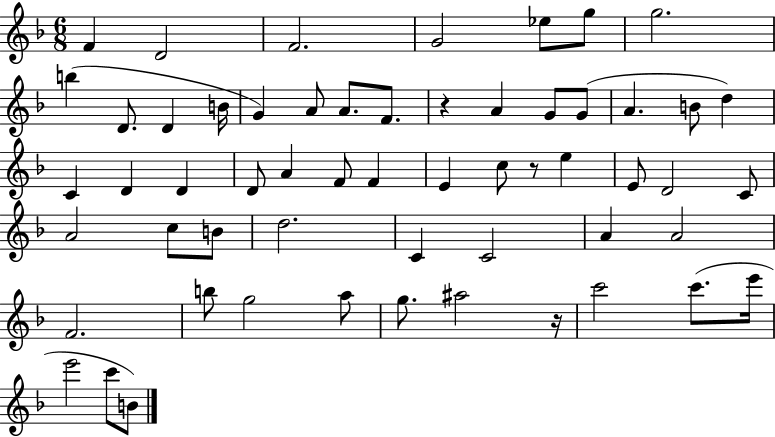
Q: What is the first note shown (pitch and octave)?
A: F4